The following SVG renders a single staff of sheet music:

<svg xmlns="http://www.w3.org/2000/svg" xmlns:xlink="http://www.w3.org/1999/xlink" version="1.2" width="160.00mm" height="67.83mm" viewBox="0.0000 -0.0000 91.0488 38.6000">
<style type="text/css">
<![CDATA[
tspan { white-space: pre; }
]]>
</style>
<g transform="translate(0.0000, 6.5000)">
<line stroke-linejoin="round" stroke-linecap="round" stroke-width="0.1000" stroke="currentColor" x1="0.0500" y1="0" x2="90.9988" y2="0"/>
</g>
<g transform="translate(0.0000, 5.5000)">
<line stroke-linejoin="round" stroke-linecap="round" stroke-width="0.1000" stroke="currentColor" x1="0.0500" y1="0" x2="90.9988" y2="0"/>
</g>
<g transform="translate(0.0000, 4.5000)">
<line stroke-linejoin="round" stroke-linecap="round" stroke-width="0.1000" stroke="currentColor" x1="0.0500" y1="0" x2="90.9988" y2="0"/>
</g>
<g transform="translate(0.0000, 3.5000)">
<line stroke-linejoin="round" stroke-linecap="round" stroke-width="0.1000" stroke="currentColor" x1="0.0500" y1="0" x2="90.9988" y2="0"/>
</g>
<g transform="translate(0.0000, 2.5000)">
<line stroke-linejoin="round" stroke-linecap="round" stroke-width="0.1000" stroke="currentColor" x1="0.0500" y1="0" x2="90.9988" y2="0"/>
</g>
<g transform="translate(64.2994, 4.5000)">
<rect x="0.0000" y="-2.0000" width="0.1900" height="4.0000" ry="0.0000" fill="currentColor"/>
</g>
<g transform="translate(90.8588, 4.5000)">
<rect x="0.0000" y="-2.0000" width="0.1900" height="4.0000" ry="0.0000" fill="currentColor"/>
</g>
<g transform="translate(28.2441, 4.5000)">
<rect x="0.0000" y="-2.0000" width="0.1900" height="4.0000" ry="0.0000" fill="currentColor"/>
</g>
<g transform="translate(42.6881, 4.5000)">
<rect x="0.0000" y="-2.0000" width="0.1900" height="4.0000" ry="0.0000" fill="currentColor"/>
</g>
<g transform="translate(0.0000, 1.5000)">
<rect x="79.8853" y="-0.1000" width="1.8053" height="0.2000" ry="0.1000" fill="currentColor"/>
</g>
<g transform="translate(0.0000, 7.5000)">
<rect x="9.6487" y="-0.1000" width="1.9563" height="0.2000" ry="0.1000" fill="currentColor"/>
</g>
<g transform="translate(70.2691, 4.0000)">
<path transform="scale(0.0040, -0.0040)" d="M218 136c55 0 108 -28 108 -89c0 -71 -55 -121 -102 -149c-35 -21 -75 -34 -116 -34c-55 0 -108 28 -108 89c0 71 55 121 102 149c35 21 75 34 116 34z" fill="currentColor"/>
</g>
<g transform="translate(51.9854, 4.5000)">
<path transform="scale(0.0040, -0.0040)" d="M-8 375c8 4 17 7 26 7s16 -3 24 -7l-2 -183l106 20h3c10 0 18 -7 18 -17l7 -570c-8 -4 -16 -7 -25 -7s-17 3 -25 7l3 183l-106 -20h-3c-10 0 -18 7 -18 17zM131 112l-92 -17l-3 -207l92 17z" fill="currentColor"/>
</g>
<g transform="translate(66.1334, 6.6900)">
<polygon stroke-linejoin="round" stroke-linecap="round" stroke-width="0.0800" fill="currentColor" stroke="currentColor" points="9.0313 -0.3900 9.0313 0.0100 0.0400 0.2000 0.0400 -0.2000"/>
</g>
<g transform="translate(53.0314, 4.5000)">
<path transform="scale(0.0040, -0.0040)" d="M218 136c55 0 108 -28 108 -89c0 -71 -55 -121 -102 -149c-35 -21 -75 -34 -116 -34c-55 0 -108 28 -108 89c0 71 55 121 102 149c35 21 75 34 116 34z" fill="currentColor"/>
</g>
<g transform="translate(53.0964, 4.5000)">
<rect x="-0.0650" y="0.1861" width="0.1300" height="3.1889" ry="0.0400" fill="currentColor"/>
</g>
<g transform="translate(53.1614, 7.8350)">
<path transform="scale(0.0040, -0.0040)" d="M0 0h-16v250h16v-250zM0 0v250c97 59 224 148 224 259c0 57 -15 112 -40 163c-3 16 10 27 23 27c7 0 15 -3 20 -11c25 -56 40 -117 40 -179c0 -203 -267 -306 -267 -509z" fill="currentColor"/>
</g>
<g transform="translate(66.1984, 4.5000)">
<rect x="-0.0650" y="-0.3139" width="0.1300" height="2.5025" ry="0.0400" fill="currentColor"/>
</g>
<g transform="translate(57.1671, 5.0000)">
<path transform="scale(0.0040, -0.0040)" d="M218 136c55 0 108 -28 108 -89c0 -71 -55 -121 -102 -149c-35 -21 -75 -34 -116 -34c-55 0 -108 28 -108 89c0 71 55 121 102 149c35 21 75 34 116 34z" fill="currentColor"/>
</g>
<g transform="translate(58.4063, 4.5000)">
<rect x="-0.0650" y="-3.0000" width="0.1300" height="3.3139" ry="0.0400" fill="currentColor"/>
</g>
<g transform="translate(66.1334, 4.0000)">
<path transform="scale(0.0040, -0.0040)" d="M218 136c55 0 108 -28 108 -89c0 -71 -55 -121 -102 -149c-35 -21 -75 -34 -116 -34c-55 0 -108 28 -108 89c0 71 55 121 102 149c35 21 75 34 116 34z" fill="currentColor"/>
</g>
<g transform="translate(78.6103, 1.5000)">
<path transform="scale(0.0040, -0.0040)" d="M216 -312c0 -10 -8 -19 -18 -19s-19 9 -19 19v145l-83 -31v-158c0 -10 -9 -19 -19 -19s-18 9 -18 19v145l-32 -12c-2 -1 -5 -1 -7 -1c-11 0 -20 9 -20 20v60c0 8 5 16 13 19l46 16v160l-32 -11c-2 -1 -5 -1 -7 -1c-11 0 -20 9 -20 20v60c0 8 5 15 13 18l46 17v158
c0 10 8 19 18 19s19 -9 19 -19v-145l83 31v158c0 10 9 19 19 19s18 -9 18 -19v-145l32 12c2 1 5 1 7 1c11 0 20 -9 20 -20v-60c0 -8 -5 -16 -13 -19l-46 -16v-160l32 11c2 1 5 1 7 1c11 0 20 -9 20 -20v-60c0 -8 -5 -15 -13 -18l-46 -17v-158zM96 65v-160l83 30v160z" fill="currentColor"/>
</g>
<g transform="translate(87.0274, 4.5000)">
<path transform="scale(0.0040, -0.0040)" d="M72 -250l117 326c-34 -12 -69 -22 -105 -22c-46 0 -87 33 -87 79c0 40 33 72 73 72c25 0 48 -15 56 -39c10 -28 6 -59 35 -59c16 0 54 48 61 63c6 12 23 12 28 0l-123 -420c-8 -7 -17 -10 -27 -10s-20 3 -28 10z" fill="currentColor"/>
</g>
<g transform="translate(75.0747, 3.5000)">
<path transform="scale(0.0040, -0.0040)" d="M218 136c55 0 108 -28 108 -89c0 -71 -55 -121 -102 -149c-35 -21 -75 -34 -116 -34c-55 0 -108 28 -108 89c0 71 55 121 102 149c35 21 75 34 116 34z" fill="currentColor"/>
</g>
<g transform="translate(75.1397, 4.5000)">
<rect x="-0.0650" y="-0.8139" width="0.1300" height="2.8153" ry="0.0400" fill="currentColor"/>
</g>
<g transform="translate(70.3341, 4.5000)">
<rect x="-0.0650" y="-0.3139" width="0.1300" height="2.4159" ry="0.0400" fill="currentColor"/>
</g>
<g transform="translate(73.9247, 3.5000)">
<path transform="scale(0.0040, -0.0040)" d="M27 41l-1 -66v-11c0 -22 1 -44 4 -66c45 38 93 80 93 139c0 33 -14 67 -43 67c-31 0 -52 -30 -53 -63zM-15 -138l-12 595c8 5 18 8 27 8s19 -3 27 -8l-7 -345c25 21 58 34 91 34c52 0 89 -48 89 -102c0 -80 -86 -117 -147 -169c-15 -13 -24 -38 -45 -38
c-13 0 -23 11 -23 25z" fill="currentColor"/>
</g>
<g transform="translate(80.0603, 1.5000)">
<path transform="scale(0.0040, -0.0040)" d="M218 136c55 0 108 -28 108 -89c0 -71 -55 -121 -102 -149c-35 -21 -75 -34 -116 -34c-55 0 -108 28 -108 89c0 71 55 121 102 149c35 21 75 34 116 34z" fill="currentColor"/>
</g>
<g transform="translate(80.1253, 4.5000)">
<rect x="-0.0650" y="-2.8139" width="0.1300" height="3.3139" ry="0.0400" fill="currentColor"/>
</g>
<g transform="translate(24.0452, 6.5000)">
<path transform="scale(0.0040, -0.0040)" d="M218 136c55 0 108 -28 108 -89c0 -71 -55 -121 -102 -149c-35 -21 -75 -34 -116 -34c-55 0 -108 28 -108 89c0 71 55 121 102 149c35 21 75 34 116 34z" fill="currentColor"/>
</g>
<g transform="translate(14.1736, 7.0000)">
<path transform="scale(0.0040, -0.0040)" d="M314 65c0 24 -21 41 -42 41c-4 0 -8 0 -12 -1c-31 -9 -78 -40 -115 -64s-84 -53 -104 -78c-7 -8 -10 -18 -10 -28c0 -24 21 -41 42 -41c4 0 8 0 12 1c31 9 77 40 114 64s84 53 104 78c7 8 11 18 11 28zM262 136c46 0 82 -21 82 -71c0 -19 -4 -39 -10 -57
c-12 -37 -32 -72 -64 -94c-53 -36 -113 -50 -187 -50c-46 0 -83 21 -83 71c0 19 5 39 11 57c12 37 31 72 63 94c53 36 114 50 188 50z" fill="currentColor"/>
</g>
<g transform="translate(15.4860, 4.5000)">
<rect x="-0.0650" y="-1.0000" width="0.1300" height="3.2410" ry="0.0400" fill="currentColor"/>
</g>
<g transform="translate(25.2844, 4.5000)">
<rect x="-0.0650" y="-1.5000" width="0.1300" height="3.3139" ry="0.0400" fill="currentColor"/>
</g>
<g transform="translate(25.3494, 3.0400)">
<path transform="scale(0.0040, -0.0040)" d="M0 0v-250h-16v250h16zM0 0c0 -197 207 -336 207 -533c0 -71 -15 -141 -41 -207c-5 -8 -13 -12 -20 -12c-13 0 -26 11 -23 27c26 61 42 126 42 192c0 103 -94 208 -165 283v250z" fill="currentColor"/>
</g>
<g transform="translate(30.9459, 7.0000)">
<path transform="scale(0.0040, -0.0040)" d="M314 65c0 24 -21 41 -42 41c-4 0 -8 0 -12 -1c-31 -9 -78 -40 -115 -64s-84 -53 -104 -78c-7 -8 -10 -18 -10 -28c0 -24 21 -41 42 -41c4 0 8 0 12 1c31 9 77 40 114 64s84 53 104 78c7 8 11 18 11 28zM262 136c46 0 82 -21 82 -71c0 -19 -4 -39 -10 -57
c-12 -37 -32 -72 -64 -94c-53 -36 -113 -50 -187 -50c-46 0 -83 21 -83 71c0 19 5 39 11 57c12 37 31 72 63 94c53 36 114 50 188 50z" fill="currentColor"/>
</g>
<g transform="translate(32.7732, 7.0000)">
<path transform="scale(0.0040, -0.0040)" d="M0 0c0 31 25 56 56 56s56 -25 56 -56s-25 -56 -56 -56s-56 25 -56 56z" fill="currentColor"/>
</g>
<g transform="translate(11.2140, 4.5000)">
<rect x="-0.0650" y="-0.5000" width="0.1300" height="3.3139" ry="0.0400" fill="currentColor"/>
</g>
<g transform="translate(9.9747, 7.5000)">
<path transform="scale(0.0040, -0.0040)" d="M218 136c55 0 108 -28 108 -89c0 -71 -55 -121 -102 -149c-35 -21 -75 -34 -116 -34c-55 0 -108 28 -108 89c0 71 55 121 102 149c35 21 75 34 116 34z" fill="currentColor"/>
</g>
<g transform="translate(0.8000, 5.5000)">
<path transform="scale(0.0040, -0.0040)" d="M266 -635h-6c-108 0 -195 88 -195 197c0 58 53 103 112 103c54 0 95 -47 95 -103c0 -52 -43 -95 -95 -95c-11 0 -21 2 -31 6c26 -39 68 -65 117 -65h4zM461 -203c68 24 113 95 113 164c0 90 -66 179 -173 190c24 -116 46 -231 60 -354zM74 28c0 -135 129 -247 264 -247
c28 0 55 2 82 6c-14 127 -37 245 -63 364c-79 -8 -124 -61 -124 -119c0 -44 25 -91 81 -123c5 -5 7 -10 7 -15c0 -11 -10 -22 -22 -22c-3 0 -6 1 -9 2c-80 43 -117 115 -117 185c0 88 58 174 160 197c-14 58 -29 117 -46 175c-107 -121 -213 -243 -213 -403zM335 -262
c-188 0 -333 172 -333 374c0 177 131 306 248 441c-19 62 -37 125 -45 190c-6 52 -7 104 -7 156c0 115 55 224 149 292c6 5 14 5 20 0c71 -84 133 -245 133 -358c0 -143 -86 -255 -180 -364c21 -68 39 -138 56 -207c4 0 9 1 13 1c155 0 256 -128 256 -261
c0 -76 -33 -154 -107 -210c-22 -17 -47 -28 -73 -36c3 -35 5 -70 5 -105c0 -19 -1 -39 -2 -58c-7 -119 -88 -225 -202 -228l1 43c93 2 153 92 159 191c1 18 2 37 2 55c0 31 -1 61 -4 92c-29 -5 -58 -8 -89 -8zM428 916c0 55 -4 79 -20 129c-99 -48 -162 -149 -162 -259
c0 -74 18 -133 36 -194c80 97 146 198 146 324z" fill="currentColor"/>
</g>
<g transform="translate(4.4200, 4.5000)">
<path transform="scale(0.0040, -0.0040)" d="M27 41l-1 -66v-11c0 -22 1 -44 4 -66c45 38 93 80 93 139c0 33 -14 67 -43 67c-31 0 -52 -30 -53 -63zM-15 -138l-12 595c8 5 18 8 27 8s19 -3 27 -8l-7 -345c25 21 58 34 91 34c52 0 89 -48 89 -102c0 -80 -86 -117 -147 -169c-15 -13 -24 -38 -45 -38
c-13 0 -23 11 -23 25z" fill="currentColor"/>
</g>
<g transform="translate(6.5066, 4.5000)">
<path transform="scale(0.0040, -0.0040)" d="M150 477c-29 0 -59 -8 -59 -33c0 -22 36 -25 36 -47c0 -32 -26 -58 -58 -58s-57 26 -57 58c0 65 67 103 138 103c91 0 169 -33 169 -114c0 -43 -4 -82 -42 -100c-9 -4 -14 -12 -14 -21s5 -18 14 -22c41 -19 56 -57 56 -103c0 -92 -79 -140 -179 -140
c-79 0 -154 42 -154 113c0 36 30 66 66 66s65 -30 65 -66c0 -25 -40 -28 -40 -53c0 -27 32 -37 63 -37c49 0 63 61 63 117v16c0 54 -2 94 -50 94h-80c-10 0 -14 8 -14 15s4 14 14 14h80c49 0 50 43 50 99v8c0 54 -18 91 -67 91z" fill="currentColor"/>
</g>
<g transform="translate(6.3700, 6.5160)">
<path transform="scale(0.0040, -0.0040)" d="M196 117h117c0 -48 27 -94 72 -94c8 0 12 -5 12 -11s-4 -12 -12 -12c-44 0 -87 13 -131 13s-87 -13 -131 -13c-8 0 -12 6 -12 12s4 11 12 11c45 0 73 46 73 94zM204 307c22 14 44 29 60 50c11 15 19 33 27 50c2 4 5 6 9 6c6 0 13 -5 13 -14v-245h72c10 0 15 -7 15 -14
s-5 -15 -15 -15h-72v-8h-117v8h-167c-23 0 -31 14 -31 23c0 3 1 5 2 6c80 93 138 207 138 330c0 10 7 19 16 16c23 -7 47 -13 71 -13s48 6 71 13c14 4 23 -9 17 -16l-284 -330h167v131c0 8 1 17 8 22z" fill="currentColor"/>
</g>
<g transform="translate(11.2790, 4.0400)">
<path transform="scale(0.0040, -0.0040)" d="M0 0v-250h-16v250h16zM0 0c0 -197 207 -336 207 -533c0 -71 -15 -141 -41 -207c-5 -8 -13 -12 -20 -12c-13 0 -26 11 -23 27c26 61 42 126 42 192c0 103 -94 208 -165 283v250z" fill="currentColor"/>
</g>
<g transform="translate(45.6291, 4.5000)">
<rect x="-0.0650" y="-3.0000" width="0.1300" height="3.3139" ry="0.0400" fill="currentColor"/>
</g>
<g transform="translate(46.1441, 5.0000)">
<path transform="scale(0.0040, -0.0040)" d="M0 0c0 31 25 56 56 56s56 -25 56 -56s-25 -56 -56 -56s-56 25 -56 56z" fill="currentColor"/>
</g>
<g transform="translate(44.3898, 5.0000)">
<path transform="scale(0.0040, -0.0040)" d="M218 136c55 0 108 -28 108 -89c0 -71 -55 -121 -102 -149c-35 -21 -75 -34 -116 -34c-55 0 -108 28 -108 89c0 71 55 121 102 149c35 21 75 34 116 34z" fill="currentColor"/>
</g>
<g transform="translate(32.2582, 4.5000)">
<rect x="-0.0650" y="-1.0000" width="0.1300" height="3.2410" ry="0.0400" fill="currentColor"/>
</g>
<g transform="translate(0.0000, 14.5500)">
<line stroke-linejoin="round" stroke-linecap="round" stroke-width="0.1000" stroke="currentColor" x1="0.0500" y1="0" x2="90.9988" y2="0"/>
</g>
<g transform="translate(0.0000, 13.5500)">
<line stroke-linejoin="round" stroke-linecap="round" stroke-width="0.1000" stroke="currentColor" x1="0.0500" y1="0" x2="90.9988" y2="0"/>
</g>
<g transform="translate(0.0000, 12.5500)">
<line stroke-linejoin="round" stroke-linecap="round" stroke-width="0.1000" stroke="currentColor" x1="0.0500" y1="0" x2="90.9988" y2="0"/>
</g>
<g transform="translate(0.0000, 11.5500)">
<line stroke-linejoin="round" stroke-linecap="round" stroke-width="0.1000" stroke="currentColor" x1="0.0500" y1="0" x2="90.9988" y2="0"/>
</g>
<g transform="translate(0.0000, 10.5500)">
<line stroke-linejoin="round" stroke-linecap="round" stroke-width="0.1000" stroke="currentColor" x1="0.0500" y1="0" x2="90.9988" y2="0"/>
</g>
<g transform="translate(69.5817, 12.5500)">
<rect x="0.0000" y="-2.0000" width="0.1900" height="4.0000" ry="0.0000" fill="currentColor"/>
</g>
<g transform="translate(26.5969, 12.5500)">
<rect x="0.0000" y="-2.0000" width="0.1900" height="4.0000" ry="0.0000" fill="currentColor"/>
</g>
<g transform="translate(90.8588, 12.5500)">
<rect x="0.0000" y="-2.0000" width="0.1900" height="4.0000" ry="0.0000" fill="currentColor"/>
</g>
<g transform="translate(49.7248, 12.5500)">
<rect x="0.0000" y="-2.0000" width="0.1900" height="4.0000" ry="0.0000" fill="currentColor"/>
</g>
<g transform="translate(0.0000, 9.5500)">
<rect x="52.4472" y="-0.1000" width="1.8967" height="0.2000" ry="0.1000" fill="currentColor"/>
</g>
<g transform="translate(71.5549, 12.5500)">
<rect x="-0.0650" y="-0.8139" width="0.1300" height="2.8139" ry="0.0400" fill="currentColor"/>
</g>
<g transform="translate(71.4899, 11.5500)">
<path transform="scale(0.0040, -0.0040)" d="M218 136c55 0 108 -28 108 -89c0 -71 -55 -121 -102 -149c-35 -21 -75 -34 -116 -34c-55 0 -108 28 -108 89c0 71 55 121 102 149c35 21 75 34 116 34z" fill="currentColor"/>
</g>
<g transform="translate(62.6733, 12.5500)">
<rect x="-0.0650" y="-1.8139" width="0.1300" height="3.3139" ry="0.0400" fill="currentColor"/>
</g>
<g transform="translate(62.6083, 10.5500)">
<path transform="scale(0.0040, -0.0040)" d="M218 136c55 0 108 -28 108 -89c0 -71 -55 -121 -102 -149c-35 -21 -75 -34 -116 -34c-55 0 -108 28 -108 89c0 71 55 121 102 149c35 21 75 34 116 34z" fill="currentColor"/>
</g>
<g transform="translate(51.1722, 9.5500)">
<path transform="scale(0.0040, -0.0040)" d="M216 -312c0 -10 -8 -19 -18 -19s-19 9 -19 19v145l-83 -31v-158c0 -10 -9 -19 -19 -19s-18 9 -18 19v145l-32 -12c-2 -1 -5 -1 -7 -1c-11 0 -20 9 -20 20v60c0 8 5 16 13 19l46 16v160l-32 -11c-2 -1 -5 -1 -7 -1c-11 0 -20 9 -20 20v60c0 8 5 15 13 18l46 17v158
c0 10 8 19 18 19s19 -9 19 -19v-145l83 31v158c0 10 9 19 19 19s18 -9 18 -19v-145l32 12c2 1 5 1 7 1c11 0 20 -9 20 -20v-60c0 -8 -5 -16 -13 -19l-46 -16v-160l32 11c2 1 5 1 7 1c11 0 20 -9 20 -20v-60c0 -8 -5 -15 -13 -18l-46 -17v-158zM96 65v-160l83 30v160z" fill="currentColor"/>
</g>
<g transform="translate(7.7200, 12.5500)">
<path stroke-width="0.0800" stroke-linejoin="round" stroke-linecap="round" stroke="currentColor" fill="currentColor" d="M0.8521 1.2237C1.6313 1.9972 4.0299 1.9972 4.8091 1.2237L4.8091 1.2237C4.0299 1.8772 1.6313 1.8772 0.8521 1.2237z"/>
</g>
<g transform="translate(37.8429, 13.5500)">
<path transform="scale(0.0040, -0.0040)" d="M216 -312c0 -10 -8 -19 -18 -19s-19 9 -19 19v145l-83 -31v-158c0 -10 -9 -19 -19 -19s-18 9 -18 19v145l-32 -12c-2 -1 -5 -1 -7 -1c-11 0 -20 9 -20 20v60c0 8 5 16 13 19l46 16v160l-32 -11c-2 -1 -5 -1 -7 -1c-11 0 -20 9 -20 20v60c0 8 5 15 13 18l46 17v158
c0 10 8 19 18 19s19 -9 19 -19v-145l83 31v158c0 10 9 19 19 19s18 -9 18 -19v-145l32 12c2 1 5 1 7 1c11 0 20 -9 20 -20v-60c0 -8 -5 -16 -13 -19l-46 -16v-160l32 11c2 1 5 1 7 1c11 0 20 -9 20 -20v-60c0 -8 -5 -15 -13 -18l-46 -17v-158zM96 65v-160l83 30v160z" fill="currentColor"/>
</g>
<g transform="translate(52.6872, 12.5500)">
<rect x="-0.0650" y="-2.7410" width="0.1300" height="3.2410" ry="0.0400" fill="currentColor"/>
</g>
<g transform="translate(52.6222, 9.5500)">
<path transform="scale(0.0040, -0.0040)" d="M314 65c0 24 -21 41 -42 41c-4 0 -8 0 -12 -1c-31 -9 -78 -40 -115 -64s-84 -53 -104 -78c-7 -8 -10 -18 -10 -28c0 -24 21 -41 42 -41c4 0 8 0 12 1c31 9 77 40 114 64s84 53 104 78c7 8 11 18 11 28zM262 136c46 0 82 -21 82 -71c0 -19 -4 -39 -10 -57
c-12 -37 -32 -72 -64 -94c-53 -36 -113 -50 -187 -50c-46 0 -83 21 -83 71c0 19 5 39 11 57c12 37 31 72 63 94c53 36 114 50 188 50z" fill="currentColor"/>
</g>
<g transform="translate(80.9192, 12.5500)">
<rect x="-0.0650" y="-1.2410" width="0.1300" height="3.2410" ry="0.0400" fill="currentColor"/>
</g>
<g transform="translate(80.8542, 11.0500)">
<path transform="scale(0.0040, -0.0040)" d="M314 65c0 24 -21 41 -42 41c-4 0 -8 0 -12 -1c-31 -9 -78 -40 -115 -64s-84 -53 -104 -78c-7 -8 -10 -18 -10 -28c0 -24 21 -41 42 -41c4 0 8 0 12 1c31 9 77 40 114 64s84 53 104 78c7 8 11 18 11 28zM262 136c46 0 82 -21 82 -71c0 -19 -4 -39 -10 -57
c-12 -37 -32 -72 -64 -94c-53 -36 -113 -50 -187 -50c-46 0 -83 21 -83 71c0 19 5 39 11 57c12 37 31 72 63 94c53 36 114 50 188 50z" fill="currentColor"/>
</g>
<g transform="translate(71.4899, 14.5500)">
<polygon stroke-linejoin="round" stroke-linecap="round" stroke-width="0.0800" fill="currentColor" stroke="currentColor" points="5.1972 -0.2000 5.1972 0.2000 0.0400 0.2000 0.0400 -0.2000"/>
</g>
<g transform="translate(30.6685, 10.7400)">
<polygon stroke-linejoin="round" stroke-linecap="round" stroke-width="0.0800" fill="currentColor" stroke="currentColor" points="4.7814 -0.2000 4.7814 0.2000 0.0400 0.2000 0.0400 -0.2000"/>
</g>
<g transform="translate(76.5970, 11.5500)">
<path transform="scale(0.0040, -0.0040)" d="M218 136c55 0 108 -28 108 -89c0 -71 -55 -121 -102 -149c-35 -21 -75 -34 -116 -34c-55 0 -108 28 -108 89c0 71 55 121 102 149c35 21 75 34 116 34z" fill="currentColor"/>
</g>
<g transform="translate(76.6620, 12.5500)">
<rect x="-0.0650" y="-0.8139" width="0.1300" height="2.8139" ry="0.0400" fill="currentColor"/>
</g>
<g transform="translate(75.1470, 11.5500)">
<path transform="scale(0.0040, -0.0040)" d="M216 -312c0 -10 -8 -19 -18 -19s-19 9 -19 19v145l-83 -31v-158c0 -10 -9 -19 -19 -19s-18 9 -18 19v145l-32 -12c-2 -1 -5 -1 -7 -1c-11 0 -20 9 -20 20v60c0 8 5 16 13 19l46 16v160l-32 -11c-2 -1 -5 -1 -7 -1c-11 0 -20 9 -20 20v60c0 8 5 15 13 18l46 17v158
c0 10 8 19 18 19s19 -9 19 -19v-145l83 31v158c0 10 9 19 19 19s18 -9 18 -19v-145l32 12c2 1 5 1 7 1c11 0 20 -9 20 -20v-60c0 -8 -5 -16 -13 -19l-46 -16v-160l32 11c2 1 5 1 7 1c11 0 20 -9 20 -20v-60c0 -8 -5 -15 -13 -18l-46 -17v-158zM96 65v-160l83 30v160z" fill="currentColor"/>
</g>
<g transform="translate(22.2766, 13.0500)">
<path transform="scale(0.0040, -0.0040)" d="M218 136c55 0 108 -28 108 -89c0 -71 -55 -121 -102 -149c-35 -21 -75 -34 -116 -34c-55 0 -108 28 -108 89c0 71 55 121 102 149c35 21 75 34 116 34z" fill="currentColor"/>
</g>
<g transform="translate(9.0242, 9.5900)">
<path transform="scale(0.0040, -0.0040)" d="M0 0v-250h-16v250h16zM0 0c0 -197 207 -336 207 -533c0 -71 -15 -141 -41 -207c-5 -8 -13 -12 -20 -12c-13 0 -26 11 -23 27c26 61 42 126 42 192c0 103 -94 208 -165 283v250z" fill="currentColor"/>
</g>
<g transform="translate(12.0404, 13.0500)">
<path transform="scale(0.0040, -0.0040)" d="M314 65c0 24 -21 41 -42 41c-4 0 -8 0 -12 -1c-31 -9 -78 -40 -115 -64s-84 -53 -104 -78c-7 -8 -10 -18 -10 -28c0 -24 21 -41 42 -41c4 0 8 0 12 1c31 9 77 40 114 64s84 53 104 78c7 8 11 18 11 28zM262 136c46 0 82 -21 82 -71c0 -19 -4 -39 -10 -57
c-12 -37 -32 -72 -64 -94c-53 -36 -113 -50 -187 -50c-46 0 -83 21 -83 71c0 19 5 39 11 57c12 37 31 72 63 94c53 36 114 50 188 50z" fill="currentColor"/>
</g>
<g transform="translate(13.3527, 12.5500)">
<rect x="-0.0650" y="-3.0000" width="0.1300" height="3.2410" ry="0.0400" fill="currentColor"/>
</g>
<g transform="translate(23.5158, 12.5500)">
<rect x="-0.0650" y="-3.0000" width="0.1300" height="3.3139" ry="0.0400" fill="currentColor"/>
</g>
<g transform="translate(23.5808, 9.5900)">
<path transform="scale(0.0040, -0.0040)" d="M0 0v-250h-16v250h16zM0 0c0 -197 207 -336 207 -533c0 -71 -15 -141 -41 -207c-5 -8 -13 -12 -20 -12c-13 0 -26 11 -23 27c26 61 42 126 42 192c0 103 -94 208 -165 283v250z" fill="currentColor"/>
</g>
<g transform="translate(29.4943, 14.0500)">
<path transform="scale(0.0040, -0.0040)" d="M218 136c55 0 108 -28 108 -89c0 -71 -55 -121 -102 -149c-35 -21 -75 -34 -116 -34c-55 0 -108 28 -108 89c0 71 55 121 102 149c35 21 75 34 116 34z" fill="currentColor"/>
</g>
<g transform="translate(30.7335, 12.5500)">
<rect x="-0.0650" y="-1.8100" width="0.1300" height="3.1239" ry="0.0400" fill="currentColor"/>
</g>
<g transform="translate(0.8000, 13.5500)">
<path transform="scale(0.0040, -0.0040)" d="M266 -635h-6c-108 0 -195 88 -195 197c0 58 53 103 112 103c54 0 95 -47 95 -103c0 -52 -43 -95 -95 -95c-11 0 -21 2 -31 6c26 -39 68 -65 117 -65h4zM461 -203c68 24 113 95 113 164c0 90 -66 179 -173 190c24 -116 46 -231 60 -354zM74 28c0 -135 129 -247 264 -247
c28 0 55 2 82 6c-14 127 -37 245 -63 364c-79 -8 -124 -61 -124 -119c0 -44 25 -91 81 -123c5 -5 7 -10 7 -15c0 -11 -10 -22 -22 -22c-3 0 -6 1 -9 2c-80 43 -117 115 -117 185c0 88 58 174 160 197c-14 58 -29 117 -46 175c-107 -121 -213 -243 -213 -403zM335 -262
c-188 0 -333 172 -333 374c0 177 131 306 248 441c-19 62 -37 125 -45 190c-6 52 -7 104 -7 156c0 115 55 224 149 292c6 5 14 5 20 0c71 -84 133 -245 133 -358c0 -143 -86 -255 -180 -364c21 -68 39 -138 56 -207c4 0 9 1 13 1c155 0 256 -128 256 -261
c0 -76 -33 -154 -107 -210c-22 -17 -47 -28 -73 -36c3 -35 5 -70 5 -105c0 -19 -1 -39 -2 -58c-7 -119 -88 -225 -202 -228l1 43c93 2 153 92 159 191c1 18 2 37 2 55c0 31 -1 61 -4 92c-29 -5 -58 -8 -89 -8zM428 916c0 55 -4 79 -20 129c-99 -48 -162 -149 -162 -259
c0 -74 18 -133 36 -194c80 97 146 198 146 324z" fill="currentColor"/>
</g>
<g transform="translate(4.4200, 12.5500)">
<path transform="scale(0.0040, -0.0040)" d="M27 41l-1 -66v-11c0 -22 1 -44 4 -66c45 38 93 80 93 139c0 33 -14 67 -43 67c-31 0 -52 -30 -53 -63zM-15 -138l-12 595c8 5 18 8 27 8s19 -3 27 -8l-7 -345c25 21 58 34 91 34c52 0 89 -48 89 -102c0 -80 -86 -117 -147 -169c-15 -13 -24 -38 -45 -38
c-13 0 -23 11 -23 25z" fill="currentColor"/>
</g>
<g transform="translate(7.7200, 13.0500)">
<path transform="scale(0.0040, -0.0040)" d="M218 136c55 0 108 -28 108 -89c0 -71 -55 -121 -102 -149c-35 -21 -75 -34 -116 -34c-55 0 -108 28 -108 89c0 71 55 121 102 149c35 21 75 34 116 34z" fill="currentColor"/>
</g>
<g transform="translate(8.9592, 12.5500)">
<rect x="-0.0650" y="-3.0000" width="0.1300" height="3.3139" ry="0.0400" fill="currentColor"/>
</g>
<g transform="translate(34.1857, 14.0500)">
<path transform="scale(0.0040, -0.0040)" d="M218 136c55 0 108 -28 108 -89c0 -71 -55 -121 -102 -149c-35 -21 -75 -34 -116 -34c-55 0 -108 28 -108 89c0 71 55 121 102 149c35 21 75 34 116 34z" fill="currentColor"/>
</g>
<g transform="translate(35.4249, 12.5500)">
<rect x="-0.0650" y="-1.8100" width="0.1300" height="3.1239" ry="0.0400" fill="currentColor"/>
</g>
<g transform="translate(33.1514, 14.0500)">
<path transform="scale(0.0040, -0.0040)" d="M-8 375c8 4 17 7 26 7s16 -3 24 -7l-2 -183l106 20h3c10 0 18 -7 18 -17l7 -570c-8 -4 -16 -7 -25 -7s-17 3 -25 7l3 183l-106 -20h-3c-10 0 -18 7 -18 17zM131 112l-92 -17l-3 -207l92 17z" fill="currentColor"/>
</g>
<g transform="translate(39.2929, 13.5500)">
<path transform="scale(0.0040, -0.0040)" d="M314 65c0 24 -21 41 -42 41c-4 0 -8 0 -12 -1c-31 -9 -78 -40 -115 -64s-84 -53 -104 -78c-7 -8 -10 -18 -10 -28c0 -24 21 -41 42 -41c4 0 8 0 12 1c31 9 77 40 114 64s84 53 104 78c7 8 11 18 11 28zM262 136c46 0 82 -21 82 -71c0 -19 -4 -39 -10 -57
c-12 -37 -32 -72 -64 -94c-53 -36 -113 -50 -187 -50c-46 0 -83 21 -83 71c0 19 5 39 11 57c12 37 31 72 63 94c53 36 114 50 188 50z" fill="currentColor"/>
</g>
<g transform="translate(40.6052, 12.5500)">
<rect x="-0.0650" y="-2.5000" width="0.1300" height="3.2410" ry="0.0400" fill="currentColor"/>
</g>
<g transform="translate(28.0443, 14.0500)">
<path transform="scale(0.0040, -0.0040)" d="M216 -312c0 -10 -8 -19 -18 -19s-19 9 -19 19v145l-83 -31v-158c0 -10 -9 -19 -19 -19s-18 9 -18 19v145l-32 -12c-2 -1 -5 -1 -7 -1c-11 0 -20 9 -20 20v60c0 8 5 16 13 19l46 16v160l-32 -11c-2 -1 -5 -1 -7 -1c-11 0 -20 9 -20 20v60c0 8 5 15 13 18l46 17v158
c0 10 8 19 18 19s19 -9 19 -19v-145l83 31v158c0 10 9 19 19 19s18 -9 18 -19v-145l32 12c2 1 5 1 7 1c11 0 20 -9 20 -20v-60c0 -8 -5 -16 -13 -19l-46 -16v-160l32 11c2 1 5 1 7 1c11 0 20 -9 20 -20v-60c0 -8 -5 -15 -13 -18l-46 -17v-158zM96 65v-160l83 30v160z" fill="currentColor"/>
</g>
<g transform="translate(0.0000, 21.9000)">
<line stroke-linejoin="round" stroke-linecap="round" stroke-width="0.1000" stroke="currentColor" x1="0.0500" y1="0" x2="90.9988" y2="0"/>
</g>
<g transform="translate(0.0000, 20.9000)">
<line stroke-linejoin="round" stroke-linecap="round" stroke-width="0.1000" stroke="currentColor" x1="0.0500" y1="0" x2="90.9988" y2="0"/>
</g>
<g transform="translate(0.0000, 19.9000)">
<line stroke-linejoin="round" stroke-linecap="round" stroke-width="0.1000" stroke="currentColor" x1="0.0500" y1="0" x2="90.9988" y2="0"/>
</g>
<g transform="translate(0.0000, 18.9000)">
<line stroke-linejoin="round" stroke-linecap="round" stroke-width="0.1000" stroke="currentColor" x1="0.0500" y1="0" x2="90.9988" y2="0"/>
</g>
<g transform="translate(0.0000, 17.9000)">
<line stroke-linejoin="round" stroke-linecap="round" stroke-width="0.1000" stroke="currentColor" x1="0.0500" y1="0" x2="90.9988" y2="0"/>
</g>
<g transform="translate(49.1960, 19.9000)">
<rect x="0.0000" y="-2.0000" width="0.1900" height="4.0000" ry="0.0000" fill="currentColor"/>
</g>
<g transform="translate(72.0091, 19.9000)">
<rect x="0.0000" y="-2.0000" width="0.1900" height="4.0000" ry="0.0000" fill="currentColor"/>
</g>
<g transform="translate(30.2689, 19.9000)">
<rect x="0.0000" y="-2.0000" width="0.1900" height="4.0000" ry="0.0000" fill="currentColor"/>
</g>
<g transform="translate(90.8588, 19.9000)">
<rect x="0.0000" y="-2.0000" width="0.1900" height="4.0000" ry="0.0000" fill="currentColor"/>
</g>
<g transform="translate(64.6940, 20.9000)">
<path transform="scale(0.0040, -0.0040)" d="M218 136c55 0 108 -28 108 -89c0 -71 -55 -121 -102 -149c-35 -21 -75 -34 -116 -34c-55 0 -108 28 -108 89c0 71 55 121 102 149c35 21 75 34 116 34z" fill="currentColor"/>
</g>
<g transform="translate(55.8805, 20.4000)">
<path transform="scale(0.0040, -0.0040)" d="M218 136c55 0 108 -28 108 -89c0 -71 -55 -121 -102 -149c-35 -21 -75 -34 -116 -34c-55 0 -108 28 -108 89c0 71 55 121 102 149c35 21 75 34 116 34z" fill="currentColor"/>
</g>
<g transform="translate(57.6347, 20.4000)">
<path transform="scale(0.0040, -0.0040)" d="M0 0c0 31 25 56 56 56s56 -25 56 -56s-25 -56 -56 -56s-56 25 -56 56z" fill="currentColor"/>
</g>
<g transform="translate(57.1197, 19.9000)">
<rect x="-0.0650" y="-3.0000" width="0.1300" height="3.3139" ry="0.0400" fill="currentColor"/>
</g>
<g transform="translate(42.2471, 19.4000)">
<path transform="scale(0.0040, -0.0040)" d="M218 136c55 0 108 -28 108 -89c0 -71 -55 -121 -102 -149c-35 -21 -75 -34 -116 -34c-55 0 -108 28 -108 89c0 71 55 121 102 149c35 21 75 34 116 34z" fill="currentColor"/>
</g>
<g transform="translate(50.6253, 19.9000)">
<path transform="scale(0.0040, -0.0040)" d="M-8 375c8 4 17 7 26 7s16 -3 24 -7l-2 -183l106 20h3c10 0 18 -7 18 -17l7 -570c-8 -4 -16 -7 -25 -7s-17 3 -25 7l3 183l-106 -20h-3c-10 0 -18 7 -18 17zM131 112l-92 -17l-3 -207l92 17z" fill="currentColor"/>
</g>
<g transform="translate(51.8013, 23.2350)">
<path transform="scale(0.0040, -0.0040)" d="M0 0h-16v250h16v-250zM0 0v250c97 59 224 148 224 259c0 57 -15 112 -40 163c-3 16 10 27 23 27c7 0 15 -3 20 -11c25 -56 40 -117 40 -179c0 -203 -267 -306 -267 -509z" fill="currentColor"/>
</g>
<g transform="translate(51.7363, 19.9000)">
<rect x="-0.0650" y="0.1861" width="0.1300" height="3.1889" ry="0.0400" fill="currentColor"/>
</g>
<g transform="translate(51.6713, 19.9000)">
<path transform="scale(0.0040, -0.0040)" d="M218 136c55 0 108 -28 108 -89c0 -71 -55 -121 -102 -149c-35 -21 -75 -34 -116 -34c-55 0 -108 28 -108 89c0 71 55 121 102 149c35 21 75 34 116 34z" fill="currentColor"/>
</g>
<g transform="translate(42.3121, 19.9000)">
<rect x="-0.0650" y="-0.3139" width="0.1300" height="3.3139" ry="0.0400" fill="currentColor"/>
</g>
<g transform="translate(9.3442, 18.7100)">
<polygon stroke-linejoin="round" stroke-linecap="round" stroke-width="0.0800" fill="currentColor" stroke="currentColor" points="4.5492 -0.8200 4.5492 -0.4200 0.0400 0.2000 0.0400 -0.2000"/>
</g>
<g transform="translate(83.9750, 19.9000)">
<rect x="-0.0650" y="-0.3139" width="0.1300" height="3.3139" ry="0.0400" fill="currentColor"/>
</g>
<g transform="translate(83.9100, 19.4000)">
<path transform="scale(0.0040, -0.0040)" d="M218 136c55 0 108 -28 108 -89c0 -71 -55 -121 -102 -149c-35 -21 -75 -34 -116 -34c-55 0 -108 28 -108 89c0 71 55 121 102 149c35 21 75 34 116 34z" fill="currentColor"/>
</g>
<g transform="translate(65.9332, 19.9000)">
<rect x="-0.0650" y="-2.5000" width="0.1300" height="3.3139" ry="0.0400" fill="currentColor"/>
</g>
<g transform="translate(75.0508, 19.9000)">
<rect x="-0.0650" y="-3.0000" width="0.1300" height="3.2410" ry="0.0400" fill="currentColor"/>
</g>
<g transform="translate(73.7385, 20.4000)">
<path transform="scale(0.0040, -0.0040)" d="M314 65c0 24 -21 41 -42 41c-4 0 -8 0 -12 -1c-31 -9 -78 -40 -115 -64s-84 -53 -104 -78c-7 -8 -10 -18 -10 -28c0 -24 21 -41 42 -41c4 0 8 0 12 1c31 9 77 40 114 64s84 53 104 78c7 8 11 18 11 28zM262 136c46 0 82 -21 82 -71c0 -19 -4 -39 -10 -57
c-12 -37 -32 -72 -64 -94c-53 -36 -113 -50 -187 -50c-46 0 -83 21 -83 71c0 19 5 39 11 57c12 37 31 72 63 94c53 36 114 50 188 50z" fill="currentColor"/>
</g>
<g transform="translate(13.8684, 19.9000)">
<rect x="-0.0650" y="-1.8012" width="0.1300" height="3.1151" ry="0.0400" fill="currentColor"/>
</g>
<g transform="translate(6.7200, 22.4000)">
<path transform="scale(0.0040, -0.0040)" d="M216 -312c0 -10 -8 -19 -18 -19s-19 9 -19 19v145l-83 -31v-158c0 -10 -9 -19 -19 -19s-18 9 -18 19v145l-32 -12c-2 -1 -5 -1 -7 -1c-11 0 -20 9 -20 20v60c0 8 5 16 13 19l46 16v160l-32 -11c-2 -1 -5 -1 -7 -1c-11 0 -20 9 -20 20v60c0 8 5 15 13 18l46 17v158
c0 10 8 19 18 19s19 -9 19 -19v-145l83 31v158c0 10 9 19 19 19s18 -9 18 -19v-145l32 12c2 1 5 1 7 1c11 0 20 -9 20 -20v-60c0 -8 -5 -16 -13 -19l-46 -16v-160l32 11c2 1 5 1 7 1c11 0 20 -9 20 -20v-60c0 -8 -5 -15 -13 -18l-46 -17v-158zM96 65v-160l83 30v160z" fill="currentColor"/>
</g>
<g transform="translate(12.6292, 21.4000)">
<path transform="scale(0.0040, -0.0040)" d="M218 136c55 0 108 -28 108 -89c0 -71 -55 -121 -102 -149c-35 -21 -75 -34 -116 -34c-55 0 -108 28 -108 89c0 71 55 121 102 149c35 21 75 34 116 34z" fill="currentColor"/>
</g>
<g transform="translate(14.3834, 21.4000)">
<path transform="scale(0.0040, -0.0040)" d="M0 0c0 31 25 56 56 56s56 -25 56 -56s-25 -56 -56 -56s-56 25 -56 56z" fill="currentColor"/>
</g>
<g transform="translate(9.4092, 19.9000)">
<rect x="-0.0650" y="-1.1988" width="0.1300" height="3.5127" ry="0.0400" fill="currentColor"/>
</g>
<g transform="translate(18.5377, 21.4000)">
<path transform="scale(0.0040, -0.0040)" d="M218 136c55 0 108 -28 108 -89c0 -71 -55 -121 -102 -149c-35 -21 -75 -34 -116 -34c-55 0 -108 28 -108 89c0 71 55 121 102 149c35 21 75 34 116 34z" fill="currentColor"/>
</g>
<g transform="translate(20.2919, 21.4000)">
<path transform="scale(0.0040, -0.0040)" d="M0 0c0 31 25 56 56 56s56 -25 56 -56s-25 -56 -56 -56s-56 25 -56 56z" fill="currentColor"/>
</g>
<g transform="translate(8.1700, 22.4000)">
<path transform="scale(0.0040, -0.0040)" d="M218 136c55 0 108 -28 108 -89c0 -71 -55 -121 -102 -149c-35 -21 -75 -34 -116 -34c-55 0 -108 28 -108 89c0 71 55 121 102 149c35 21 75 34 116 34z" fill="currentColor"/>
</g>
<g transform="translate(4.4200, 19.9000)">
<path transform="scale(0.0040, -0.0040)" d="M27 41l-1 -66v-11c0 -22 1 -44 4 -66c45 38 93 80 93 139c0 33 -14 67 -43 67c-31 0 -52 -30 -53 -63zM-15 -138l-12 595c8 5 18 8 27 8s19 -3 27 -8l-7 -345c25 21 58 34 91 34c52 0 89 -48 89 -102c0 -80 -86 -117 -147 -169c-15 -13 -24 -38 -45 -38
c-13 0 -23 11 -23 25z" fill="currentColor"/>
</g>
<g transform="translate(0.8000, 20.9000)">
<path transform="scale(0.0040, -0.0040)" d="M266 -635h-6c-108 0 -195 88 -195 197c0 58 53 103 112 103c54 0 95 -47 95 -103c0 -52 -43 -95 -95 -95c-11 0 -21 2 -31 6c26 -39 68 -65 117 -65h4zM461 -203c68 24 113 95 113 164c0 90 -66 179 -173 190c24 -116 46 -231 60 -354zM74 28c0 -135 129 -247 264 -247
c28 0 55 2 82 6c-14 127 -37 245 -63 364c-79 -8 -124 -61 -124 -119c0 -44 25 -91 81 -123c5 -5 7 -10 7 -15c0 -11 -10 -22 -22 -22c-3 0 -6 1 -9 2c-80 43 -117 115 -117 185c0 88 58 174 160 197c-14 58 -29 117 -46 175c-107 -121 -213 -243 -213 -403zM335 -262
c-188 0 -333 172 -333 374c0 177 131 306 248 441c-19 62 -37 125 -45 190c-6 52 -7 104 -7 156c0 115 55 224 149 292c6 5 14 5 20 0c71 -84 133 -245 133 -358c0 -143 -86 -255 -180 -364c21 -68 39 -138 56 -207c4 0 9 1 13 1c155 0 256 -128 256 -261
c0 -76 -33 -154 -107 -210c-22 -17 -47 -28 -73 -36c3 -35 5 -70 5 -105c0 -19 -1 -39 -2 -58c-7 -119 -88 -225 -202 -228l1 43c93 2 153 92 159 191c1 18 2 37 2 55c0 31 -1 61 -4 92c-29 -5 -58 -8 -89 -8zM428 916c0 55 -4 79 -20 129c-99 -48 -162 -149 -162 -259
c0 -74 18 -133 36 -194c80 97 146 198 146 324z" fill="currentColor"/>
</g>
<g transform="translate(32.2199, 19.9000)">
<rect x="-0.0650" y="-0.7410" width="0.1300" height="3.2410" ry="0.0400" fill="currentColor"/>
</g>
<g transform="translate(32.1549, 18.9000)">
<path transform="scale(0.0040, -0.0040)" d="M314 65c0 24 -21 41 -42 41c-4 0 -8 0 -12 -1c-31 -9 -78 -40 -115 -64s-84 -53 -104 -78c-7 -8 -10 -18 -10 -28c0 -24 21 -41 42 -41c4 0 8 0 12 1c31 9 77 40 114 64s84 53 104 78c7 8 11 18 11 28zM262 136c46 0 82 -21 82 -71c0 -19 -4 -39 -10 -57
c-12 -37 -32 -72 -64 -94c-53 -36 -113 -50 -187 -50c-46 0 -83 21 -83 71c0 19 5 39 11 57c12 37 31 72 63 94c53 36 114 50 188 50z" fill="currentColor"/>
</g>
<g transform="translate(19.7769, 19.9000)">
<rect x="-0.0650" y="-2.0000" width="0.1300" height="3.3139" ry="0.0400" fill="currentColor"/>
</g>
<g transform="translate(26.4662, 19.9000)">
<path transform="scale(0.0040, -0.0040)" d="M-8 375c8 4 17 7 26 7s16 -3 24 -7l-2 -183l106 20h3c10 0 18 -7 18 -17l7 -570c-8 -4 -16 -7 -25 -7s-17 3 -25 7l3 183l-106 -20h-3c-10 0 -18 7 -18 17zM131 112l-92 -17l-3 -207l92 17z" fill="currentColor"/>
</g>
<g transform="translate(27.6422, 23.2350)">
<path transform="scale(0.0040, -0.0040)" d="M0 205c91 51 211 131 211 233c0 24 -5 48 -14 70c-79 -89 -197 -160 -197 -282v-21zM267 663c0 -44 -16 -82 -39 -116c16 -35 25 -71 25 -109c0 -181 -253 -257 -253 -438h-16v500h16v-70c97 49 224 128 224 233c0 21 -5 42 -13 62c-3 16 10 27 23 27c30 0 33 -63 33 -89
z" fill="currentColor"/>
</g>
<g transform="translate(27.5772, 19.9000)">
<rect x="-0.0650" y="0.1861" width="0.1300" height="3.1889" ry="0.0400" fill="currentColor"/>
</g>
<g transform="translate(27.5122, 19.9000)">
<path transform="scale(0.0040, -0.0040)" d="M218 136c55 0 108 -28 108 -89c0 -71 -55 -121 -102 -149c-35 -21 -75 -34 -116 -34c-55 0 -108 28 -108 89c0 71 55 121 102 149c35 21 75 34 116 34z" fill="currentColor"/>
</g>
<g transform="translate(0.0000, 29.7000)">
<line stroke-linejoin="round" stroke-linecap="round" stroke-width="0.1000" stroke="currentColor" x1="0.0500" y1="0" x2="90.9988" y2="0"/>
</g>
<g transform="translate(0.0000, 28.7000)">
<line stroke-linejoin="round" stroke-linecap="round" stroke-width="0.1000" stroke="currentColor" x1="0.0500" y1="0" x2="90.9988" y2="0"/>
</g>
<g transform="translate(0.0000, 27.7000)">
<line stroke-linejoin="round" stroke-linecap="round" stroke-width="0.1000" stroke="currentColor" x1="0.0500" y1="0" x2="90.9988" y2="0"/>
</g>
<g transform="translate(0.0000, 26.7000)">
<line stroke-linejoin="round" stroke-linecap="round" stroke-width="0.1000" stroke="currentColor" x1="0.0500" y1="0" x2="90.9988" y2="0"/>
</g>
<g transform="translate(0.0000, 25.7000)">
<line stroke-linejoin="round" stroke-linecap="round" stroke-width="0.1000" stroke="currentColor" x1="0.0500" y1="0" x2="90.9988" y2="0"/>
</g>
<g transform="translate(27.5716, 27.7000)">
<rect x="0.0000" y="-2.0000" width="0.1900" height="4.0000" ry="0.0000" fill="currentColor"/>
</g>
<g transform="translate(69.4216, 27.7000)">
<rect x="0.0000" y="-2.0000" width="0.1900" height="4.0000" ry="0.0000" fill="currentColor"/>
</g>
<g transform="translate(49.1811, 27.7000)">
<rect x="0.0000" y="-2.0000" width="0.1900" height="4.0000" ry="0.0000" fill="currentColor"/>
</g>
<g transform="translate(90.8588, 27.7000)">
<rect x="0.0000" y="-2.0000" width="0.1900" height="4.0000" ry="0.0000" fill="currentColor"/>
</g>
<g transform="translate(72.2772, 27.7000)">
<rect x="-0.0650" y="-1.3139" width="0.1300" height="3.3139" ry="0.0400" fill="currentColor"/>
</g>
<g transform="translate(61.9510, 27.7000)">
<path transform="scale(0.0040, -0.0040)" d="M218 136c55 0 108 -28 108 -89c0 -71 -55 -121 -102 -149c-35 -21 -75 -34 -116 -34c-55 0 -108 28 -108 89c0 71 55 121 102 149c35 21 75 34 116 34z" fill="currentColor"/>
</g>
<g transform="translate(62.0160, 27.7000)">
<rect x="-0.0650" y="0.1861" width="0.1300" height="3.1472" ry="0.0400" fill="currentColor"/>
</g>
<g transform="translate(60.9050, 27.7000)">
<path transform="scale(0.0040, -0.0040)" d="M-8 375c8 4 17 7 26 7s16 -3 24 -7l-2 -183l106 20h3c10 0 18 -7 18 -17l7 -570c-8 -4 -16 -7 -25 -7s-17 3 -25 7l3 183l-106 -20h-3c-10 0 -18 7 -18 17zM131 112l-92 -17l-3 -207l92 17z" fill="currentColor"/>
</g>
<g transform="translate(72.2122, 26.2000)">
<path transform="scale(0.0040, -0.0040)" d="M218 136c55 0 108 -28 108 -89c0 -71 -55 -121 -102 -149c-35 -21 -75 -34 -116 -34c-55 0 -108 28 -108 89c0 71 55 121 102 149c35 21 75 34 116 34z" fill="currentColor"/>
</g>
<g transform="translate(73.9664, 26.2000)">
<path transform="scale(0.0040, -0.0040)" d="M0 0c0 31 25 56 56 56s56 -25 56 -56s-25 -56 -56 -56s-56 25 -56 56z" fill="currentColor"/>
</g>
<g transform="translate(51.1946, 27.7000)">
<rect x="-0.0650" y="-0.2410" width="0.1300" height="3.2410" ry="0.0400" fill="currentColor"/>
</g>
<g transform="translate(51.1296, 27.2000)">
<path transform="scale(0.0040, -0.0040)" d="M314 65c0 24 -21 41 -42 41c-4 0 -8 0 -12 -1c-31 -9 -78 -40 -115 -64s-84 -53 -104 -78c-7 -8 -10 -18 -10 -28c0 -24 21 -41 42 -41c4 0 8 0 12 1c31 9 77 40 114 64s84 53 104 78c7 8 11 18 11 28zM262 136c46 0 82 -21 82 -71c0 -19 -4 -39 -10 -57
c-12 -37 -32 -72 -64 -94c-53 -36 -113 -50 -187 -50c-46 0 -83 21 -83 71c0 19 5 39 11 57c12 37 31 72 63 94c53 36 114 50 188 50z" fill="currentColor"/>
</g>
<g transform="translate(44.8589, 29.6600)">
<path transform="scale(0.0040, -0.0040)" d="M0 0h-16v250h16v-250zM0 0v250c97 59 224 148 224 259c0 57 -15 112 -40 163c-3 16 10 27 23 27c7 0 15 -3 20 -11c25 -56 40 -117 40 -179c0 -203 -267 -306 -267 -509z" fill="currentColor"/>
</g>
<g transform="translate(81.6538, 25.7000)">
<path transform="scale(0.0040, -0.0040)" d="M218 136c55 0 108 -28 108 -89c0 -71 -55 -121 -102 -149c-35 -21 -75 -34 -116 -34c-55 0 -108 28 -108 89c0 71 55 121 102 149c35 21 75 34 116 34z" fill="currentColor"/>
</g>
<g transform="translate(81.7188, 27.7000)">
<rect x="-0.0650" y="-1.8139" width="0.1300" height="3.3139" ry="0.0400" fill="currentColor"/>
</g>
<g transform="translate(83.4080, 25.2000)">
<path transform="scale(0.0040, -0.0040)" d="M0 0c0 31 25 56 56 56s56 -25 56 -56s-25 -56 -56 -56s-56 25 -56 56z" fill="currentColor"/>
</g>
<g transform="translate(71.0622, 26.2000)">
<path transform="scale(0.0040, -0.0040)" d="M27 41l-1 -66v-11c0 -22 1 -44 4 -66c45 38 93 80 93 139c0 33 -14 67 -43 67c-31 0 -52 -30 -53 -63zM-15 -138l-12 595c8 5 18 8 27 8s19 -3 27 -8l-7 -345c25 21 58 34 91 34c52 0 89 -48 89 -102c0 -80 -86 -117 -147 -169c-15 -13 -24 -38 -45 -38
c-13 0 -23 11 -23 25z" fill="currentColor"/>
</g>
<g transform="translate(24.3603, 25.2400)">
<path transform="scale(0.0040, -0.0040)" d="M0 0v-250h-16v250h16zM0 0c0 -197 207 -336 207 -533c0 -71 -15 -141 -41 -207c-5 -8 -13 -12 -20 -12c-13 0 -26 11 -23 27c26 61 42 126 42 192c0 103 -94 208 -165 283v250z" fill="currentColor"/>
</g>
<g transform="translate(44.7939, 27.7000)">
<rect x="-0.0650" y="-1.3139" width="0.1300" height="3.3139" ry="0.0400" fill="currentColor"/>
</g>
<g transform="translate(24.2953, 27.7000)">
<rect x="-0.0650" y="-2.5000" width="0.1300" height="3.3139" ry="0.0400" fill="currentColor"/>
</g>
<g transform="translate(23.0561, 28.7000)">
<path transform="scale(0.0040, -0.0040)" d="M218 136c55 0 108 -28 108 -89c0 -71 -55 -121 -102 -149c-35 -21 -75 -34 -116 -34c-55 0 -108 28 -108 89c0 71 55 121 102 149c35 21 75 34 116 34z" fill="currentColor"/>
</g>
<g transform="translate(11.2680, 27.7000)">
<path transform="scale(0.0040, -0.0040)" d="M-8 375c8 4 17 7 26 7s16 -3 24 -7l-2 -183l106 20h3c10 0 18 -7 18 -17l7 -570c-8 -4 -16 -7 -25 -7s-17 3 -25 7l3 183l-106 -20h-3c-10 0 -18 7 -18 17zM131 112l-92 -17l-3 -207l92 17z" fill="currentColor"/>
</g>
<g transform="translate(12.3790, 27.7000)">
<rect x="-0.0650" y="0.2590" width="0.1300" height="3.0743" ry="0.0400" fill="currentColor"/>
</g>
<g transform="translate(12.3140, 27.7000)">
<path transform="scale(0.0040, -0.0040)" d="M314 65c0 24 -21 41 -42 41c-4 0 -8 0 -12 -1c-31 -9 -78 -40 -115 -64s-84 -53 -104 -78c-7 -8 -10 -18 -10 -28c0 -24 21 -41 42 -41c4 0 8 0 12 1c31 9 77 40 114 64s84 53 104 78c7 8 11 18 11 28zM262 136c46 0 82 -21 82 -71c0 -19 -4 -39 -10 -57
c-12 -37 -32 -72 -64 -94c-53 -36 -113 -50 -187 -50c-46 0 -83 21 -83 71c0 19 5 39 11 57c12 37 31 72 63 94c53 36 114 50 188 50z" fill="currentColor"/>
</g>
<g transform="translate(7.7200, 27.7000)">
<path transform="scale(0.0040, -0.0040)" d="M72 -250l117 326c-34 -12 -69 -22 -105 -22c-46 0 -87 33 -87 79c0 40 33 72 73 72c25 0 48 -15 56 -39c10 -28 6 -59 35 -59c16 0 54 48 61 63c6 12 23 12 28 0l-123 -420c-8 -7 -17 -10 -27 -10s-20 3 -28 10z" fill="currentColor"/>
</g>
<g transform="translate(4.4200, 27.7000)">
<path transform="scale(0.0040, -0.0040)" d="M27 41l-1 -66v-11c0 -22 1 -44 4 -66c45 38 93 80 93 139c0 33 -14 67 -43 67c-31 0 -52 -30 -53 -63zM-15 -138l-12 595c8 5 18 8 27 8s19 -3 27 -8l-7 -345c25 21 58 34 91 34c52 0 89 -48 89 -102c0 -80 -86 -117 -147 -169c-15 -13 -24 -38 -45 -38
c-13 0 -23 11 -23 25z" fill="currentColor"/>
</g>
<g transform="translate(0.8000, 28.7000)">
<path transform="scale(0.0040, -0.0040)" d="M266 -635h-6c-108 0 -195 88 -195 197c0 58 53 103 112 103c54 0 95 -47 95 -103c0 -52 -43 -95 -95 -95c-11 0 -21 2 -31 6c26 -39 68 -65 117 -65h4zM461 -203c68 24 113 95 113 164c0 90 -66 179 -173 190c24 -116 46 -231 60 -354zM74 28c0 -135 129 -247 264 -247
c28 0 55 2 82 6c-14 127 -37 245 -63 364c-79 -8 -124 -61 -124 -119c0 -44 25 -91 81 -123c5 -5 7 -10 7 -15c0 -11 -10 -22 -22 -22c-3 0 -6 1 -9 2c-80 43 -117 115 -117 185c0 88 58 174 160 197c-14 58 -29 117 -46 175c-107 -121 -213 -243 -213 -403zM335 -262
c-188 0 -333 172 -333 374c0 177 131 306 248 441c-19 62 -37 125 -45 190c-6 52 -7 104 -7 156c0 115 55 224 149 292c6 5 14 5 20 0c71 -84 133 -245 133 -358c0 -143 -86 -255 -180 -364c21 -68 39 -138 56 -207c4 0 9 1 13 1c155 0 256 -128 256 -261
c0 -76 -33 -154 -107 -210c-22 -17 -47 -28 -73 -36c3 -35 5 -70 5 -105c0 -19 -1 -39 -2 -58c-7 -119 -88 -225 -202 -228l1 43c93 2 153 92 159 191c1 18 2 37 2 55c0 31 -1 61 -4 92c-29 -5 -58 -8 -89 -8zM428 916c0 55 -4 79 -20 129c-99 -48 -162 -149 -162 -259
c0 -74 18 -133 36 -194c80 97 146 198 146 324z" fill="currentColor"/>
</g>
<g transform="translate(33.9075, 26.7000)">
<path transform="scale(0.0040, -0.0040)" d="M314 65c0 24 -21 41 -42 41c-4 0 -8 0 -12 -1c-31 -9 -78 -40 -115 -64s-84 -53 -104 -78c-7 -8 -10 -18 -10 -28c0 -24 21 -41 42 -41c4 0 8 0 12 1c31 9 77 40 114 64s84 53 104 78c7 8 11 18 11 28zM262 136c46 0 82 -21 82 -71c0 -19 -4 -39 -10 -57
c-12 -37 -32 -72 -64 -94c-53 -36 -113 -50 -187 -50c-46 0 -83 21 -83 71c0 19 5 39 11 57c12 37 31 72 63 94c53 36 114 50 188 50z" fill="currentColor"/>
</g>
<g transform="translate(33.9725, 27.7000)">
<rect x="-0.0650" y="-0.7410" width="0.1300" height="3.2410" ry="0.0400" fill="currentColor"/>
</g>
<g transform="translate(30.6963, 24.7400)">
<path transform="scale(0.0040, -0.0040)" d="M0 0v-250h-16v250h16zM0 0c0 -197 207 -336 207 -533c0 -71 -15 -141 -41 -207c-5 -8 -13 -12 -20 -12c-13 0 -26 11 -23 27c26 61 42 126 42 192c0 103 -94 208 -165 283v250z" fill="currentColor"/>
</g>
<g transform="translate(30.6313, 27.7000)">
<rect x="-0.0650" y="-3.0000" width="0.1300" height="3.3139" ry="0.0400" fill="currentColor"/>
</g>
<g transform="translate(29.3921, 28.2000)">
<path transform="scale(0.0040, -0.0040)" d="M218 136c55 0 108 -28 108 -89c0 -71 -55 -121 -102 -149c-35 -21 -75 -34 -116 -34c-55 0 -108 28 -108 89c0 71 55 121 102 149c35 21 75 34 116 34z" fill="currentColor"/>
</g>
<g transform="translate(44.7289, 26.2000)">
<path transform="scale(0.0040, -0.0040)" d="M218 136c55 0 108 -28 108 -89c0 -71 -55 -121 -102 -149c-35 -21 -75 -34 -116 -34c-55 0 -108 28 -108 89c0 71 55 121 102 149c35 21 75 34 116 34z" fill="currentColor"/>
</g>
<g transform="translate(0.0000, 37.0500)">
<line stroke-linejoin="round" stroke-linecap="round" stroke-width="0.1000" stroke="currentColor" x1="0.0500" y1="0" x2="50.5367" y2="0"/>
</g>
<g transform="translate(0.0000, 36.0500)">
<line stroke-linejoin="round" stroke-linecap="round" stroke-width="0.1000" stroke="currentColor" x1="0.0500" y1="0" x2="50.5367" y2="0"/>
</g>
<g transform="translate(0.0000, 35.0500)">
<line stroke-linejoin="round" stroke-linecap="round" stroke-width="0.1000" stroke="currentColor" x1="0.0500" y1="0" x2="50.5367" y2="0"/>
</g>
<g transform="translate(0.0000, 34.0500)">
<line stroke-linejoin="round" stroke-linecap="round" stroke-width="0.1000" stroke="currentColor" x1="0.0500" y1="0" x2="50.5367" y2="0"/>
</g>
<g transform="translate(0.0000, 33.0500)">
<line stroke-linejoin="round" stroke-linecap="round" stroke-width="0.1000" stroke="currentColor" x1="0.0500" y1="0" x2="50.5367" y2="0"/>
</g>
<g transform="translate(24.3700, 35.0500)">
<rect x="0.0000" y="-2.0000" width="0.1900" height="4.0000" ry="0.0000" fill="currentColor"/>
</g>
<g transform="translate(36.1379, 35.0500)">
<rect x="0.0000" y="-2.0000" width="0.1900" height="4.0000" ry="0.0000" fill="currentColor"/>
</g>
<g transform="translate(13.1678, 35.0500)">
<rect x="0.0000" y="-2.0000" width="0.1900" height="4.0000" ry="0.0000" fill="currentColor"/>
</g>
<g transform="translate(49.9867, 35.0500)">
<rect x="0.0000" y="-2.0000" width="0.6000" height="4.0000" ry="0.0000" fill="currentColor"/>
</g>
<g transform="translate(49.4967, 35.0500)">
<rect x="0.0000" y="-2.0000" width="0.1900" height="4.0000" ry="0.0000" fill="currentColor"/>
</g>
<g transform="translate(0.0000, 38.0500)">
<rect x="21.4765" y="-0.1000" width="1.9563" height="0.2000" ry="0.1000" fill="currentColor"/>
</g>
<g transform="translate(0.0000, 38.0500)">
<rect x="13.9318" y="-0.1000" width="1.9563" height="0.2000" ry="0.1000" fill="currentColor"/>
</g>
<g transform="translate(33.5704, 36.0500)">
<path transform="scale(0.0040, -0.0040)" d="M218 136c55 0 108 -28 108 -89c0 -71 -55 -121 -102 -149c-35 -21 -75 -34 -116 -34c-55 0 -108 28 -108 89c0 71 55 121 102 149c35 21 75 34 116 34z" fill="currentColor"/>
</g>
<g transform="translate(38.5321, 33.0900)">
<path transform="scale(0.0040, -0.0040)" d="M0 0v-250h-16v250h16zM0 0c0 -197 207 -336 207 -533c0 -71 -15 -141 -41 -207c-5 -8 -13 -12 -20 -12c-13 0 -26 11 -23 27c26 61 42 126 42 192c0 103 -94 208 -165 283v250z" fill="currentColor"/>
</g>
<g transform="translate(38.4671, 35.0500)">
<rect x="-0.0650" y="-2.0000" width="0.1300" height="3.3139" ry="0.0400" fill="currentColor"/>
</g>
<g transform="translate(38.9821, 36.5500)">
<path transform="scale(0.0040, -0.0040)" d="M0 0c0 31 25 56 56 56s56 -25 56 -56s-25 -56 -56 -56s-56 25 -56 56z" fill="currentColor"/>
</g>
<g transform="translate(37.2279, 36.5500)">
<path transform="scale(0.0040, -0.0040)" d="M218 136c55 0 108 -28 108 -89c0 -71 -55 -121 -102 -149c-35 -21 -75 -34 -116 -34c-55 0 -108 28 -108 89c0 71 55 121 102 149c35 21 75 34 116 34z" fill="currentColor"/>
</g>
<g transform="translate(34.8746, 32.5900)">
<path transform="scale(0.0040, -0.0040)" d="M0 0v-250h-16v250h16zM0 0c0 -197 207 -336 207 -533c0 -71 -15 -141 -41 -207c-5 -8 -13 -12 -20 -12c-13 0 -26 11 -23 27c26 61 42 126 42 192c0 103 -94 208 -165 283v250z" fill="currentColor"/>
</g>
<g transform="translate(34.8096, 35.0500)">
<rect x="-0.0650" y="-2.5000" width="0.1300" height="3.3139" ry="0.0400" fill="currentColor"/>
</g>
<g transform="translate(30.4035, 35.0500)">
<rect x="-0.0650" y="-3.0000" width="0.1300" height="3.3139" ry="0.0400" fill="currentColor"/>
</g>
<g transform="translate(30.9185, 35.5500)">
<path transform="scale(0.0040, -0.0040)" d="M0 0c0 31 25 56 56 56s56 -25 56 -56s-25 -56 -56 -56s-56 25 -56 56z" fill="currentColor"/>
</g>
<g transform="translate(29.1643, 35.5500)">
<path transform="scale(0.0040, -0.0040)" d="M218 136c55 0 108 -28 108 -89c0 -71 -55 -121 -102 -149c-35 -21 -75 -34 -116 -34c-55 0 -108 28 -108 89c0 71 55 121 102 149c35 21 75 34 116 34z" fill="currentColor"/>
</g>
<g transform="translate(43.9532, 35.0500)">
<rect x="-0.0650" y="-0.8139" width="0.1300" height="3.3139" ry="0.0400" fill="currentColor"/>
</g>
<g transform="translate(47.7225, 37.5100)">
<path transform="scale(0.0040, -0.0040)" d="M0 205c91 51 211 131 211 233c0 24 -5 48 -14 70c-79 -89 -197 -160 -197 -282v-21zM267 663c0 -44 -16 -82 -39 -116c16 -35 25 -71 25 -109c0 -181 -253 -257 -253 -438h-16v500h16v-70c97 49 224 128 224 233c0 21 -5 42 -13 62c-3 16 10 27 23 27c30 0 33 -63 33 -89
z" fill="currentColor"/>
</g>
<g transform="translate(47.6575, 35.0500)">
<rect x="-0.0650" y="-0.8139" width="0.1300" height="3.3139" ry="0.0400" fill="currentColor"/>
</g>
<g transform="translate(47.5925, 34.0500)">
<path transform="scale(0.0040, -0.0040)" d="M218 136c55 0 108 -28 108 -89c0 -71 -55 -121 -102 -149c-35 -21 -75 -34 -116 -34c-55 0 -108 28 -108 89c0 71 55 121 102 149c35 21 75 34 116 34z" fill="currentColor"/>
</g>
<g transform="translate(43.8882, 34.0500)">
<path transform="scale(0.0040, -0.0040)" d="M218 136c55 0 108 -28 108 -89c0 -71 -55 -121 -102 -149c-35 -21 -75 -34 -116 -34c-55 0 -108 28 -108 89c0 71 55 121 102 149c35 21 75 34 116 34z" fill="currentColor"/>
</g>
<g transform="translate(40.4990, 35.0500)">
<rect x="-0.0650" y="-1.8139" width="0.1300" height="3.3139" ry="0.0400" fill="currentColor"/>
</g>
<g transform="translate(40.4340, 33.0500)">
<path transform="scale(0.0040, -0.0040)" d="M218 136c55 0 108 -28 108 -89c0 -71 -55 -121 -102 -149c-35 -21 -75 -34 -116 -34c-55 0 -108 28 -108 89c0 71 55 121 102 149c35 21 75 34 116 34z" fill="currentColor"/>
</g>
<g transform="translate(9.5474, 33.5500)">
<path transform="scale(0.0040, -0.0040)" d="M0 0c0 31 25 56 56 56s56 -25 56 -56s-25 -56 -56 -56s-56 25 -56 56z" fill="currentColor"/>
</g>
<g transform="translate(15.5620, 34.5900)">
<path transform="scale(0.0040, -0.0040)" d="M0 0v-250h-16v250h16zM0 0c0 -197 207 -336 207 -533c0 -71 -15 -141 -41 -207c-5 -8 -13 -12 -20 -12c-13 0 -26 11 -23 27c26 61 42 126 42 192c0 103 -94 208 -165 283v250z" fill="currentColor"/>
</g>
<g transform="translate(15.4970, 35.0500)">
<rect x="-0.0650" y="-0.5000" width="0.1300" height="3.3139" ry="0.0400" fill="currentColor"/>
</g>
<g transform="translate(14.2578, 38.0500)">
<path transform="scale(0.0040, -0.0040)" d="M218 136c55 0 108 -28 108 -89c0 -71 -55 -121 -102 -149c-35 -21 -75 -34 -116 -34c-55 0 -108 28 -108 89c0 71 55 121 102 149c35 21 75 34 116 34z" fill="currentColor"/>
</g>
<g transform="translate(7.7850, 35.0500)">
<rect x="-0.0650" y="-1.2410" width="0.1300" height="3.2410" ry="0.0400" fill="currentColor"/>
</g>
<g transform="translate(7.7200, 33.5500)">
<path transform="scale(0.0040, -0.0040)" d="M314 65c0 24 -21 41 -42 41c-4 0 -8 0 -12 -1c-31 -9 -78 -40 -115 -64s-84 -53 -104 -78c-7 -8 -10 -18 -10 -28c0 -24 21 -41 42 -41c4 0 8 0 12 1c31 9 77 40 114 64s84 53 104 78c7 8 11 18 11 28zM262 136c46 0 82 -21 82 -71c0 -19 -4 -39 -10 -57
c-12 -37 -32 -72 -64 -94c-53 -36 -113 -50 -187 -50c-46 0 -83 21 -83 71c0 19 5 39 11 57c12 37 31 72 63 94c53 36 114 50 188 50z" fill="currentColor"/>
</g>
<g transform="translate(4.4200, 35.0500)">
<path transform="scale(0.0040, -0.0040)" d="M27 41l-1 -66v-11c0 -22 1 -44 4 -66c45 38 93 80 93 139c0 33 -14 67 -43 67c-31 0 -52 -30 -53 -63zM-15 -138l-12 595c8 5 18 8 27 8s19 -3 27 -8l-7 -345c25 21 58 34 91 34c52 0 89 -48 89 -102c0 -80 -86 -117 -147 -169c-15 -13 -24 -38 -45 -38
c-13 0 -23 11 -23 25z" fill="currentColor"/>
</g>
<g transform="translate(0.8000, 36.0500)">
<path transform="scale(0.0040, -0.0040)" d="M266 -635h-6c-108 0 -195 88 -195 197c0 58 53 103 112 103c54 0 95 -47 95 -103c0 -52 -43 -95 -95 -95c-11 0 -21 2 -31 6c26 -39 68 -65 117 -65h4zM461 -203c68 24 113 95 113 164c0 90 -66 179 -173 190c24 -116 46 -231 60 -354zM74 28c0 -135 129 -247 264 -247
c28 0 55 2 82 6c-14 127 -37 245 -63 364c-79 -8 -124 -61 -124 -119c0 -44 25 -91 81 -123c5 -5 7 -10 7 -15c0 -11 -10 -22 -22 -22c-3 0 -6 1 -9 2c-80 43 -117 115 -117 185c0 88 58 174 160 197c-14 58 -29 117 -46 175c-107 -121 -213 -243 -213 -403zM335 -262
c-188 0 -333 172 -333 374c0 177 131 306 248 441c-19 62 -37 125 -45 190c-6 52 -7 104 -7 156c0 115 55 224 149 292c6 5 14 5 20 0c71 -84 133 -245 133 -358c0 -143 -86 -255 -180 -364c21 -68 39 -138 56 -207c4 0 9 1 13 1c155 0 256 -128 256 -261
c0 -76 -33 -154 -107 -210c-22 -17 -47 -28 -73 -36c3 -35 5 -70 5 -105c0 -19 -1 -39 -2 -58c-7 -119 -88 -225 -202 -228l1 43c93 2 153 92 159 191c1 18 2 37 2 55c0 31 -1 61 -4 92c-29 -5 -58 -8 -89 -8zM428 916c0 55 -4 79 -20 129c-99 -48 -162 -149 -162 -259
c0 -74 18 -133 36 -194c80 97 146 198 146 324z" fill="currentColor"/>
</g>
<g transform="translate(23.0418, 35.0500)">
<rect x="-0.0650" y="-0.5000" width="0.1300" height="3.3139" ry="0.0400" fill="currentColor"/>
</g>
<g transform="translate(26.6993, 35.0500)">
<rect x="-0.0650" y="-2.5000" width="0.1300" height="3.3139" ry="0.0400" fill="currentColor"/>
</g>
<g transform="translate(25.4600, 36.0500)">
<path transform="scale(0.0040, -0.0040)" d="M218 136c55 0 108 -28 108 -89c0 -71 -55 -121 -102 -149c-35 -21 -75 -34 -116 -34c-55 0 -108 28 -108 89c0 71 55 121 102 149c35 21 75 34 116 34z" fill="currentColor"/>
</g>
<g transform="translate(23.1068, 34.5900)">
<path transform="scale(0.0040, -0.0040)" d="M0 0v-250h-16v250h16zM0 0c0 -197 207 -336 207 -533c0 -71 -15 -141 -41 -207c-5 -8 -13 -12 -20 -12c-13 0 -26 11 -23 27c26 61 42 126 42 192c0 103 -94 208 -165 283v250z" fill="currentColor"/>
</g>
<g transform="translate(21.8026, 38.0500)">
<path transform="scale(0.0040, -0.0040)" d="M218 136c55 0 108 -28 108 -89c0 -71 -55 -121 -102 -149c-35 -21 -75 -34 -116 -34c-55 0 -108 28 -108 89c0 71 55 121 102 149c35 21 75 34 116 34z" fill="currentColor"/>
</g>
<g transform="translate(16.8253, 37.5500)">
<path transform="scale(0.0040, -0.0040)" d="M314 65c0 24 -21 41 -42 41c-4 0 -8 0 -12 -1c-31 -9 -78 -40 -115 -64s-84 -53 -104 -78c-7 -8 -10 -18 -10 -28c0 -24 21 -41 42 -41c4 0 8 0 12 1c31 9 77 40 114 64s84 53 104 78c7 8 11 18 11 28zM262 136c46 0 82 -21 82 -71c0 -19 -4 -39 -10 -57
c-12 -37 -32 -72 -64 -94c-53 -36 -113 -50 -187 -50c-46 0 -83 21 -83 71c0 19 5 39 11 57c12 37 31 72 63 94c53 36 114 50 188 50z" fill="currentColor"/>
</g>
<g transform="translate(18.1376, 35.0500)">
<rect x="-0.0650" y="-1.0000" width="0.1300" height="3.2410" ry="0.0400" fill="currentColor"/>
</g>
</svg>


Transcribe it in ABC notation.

X:1
T:
M:3/4
L:1/8
K:F
C D4 E | D6 | A3 =B A2 | c c _d ^a2 z |
A- A4 A | ^F =F ^G4 | ^a4 f2 | d ^d e4 |
^D F3/2 F3 =B/2 | d4 c2 | =B A3 G2 | A4 c2 |
z =B4 G | A d4 e | c4 =B2 | _e3 f3 |
e6 | C D4 C | G2 A3 G | F3/2 f2 d2 d/2 |]